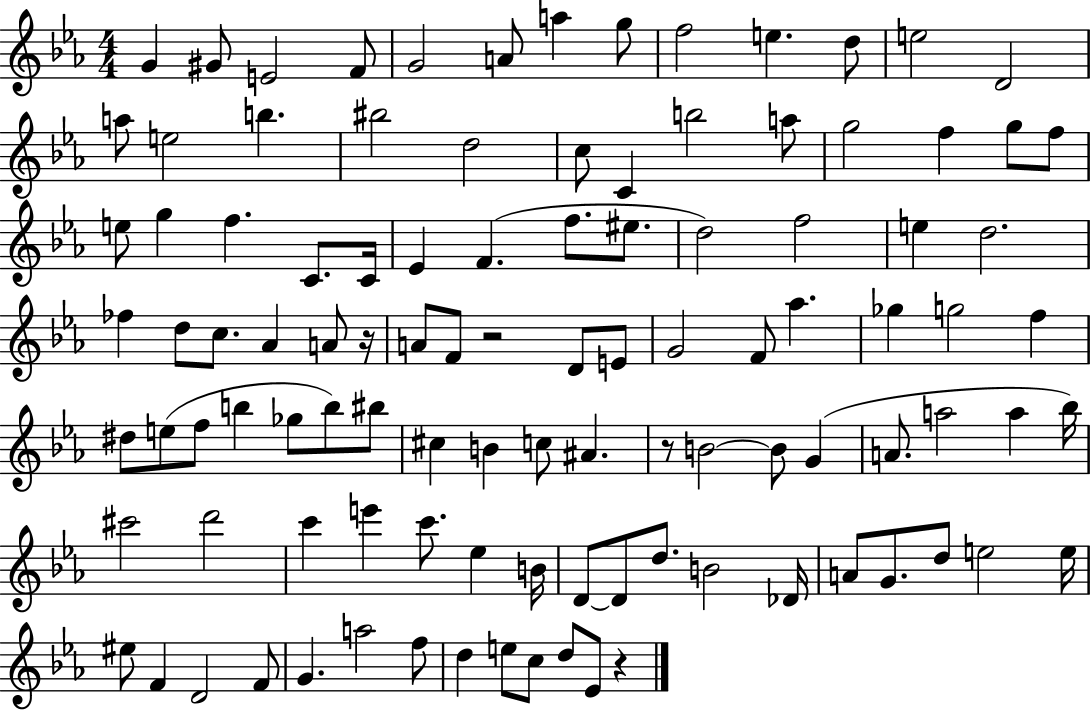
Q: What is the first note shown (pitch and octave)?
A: G4